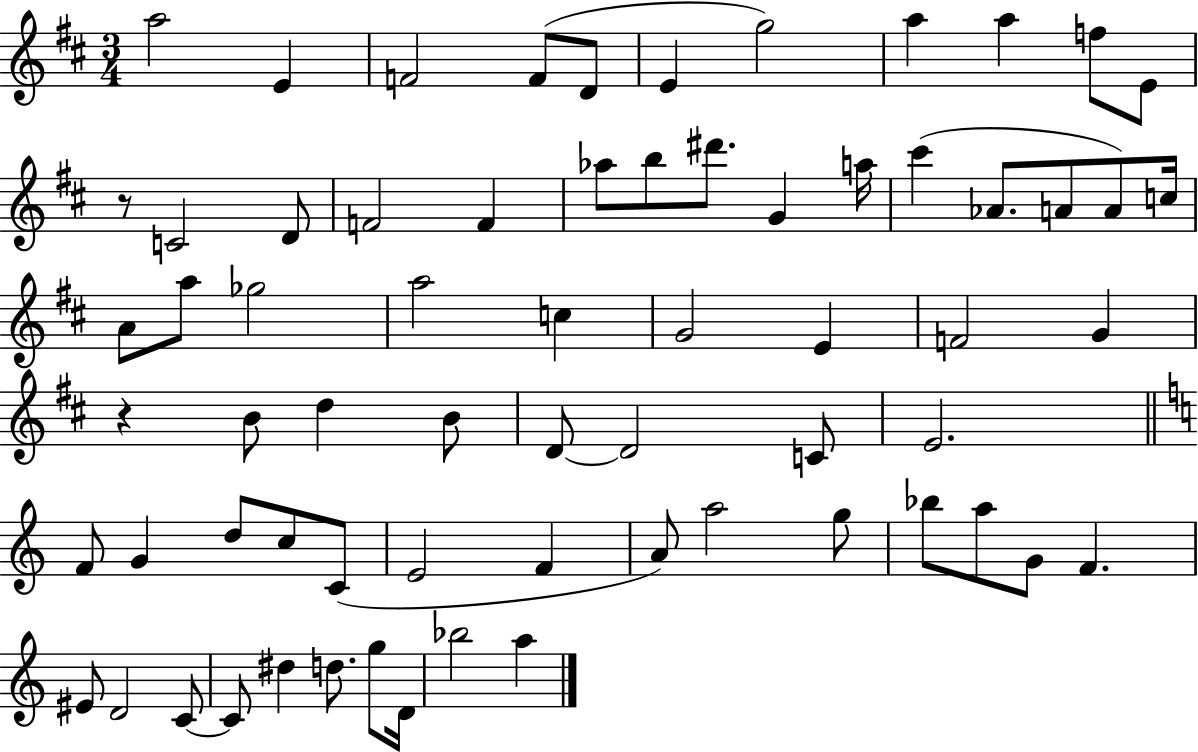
A5/h E4/q F4/h F4/e D4/e E4/q G5/h A5/q A5/q F5/e E4/e R/e C4/h D4/e F4/h F4/q Ab5/e B5/e D#6/e. G4/q A5/s C#6/q Ab4/e. A4/e A4/e C5/s A4/e A5/e Gb5/h A5/h C5/q G4/h E4/q F4/h G4/q R/q B4/e D5/q B4/e D4/e D4/h C4/e E4/h. F4/e G4/q D5/e C5/e C4/e E4/h F4/q A4/e A5/h G5/e Bb5/e A5/e G4/e F4/q. E#4/e D4/h C4/e C4/e D#5/q D5/e. G5/e D4/s Bb5/h A5/q